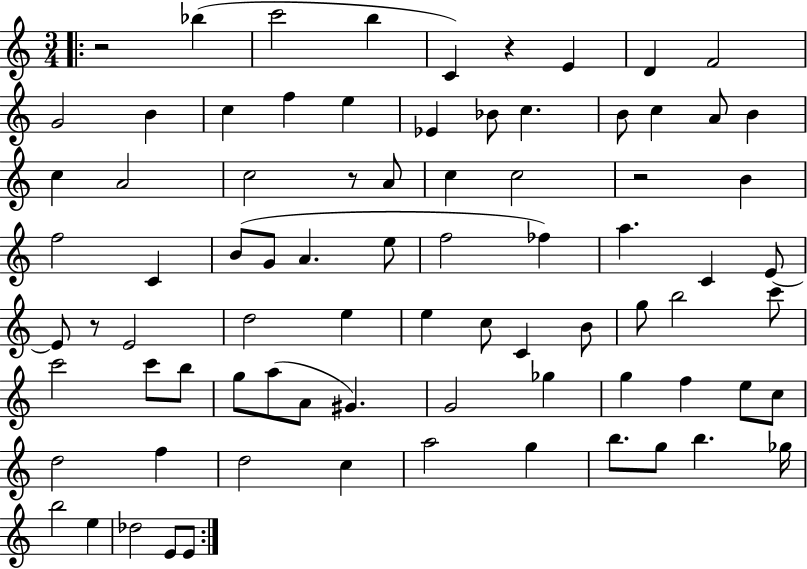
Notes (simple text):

R/h Bb5/q C6/h B5/q C4/q R/q E4/q D4/q F4/h G4/h B4/q C5/q F5/q E5/q Eb4/q Bb4/e C5/q. B4/e C5/q A4/e B4/q C5/q A4/h C5/h R/e A4/e C5/q C5/h R/h B4/q F5/h C4/q B4/e G4/e A4/q. E5/e F5/h Fb5/q A5/q. C4/q E4/e E4/e R/e E4/h D5/h E5/q E5/q C5/e C4/q B4/e G5/e B5/h C6/e C6/h C6/e B5/e G5/e A5/e A4/e G#4/q. G4/h Gb5/q G5/q F5/q E5/e C5/e D5/h F5/q D5/h C5/q A5/h G5/q B5/e. G5/e B5/q. Gb5/s B5/h E5/q Db5/h E4/e E4/e